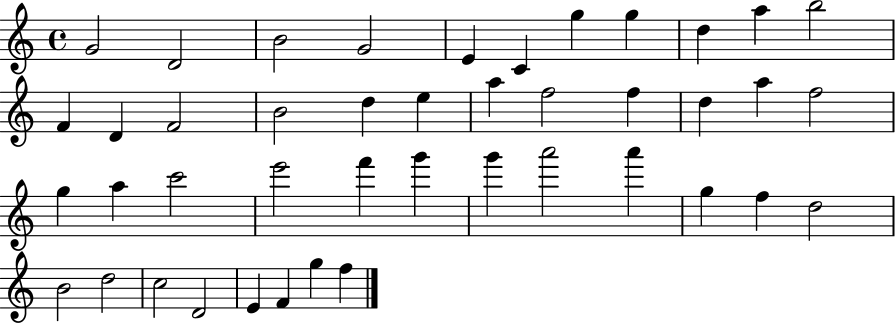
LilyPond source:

{
  \clef treble
  \time 4/4
  \defaultTimeSignature
  \key c \major
  g'2 d'2 | b'2 g'2 | e'4 c'4 g''4 g''4 | d''4 a''4 b''2 | \break f'4 d'4 f'2 | b'2 d''4 e''4 | a''4 f''2 f''4 | d''4 a''4 f''2 | \break g''4 a''4 c'''2 | e'''2 f'''4 g'''4 | g'''4 a'''2 a'''4 | g''4 f''4 d''2 | \break b'2 d''2 | c''2 d'2 | e'4 f'4 g''4 f''4 | \bar "|."
}